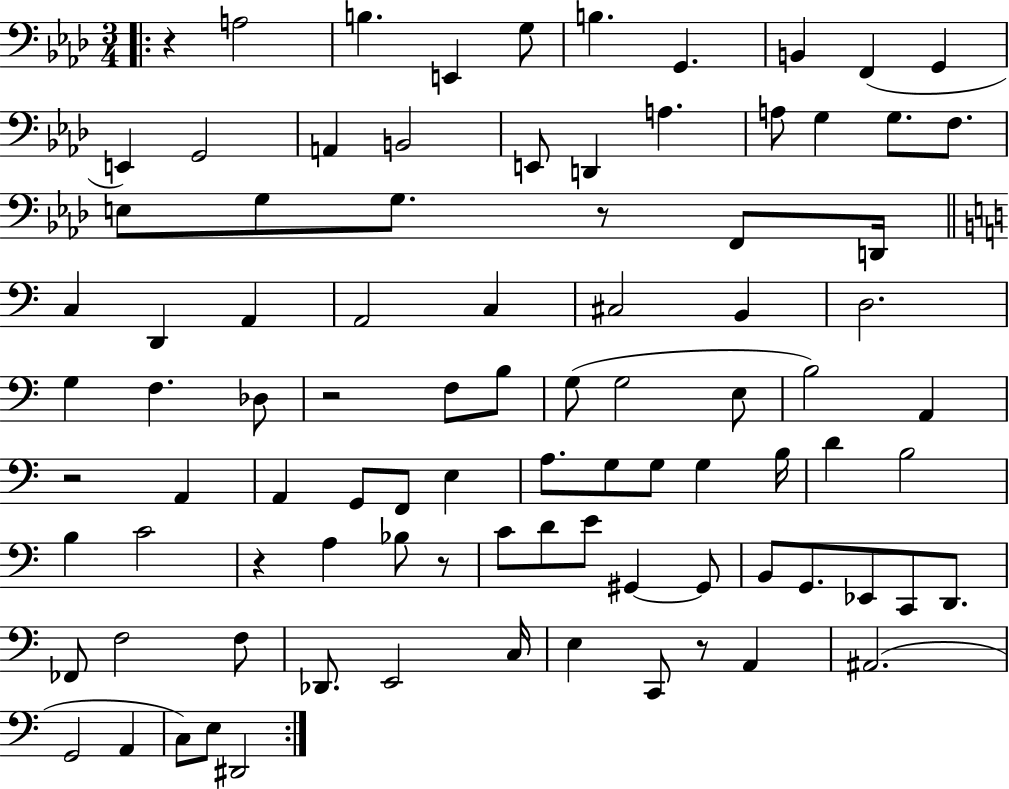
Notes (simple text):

R/q A3/h B3/q. E2/q G3/e B3/q. G2/q. B2/q F2/q G2/q E2/q G2/h A2/q B2/h E2/e D2/q A3/q. A3/e G3/q G3/e. F3/e. E3/e G3/e G3/e. R/e F2/e D2/s C3/q D2/q A2/q A2/h C3/q C#3/h B2/q D3/h. G3/q F3/q. Db3/e R/h F3/e B3/e G3/e G3/h E3/e B3/h A2/q R/h A2/q A2/q G2/e F2/e E3/q A3/e. G3/e G3/e G3/q B3/s D4/q B3/h B3/q C4/h R/q A3/q Bb3/e R/e C4/e D4/e E4/e G#2/q G#2/e B2/e G2/e. Eb2/e C2/e D2/e. Fb2/e F3/h F3/e Db2/e. E2/h C3/s E3/q C2/e R/e A2/q A#2/h. G2/h A2/q C3/e E3/e D#2/h